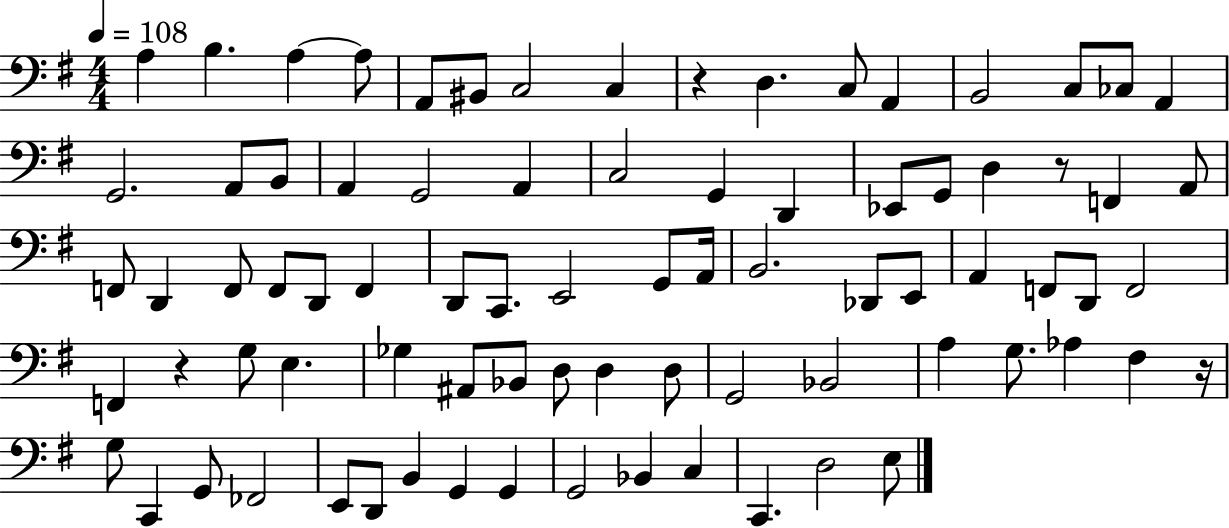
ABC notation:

X:1
T:
M:4/4
L:1/8
Q:1/4=108
K:G clef=bass
A,2 B,3 A,2- A, | A,, ^B,, C,4 C,2 | z2 D,3 C, A,,2 | B,,4 C, _C, A,,2 |
G,,6 A,, B,, | A,,2 G,,4 A,,2 | C,4 G,,2 D,,2 | _E,, G,, D,2 z =F,,2 A,, |
=F,, D,,2 =F,, =F,, D,, =F,,2 | D,, C,,3/2 E,,4 G,, A,,/2 | B,,6 _D,, E,, | A,,2 =F,, D,, =F,,4 |
=F,,2 z2 G, E,3 | _G,2 ^A,, _B,, D, D,2 D, | G,,4 _B,,4 | A,2 G,3/2 _A,2 F,2 z/2 |
G, C,,2 G,, _F,,4 | E,, D,, B,,2 G,,2 G,,2 | G,,4 _B,,2 C,2 | C,,3 D,4 E, |]